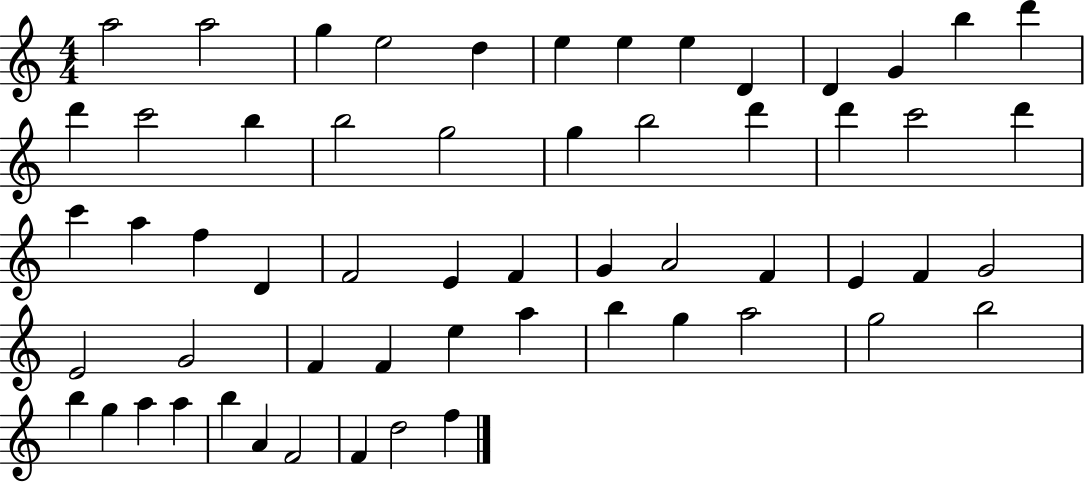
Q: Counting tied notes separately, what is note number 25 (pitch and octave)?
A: C6